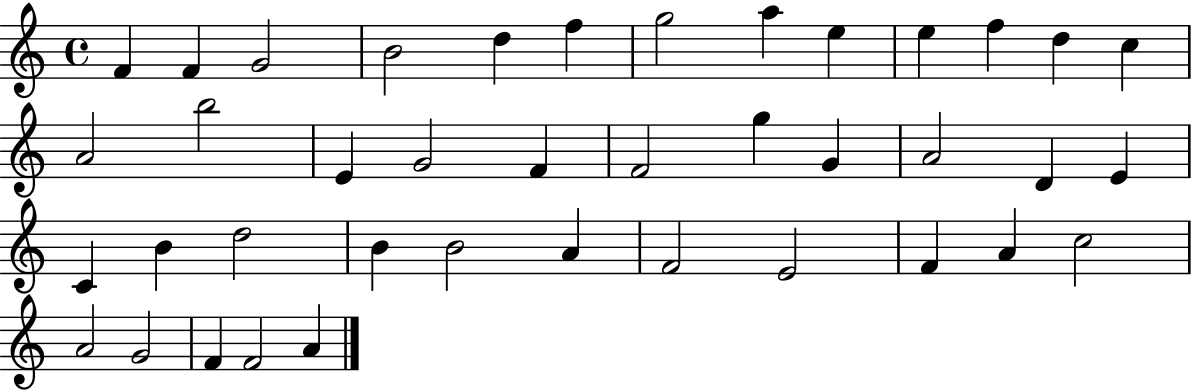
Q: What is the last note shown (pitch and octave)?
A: A4